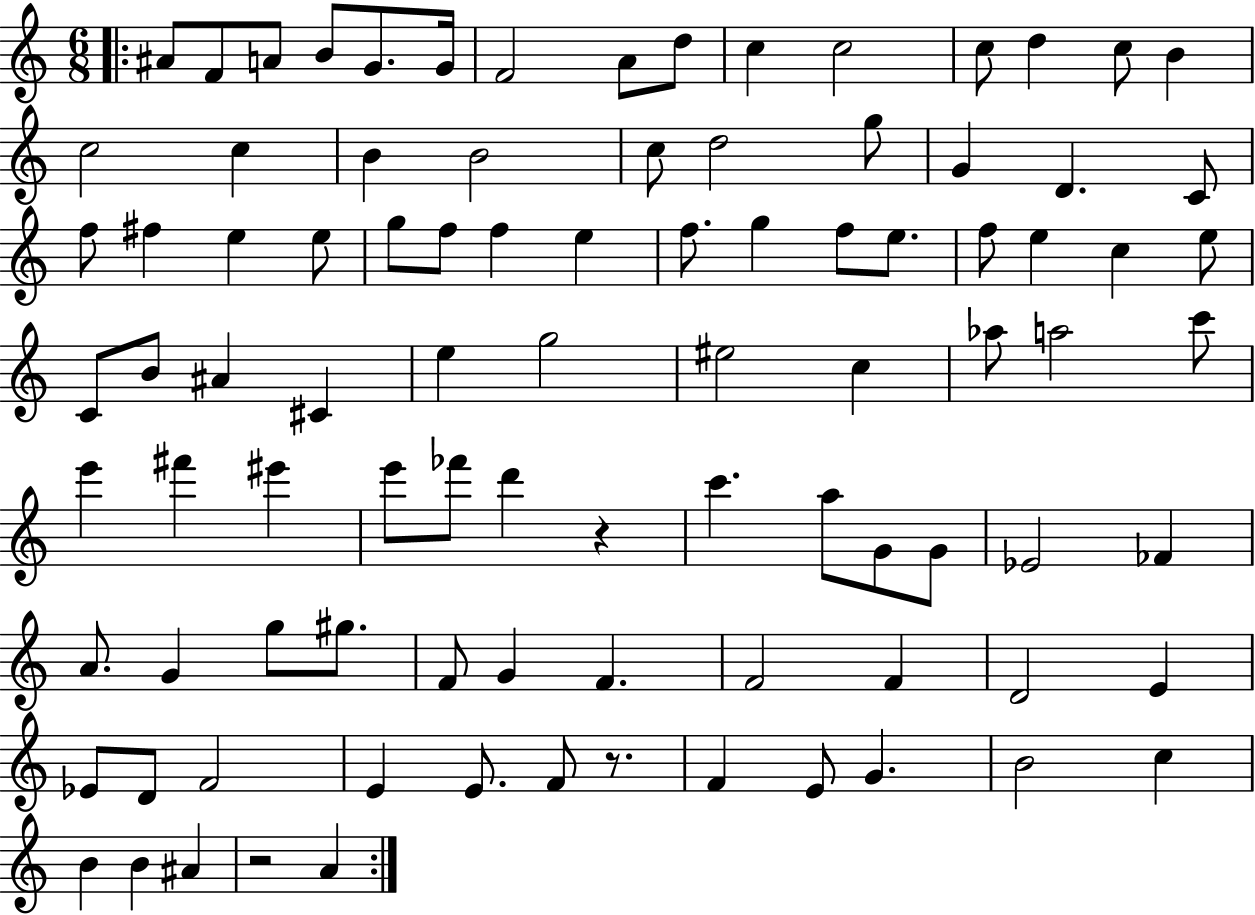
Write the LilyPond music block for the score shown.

{
  \clef treble
  \numericTimeSignature
  \time 6/8
  \key c \major
  \repeat volta 2 { \bar ".|:" ais'8 f'8 a'8 b'8 g'8. g'16 | f'2 a'8 d''8 | c''4 c''2 | c''8 d''4 c''8 b'4 | \break c''2 c''4 | b'4 b'2 | c''8 d''2 g''8 | g'4 d'4. c'8 | \break f''8 fis''4 e''4 e''8 | g''8 f''8 f''4 e''4 | f''8. g''4 f''8 e''8. | f''8 e''4 c''4 e''8 | \break c'8 b'8 ais'4 cis'4 | e''4 g''2 | eis''2 c''4 | aes''8 a''2 c'''8 | \break e'''4 fis'''4 eis'''4 | e'''8 fes'''8 d'''4 r4 | c'''4. a''8 g'8 g'8 | ees'2 fes'4 | \break a'8. g'4 g''8 gis''8. | f'8 g'4 f'4. | f'2 f'4 | d'2 e'4 | \break ees'8 d'8 f'2 | e'4 e'8. f'8 r8. | f'4 e'8 g'4. | b'2 c''4 | \break b'4 b'4 ais'4 | r2 a'4 | }
}